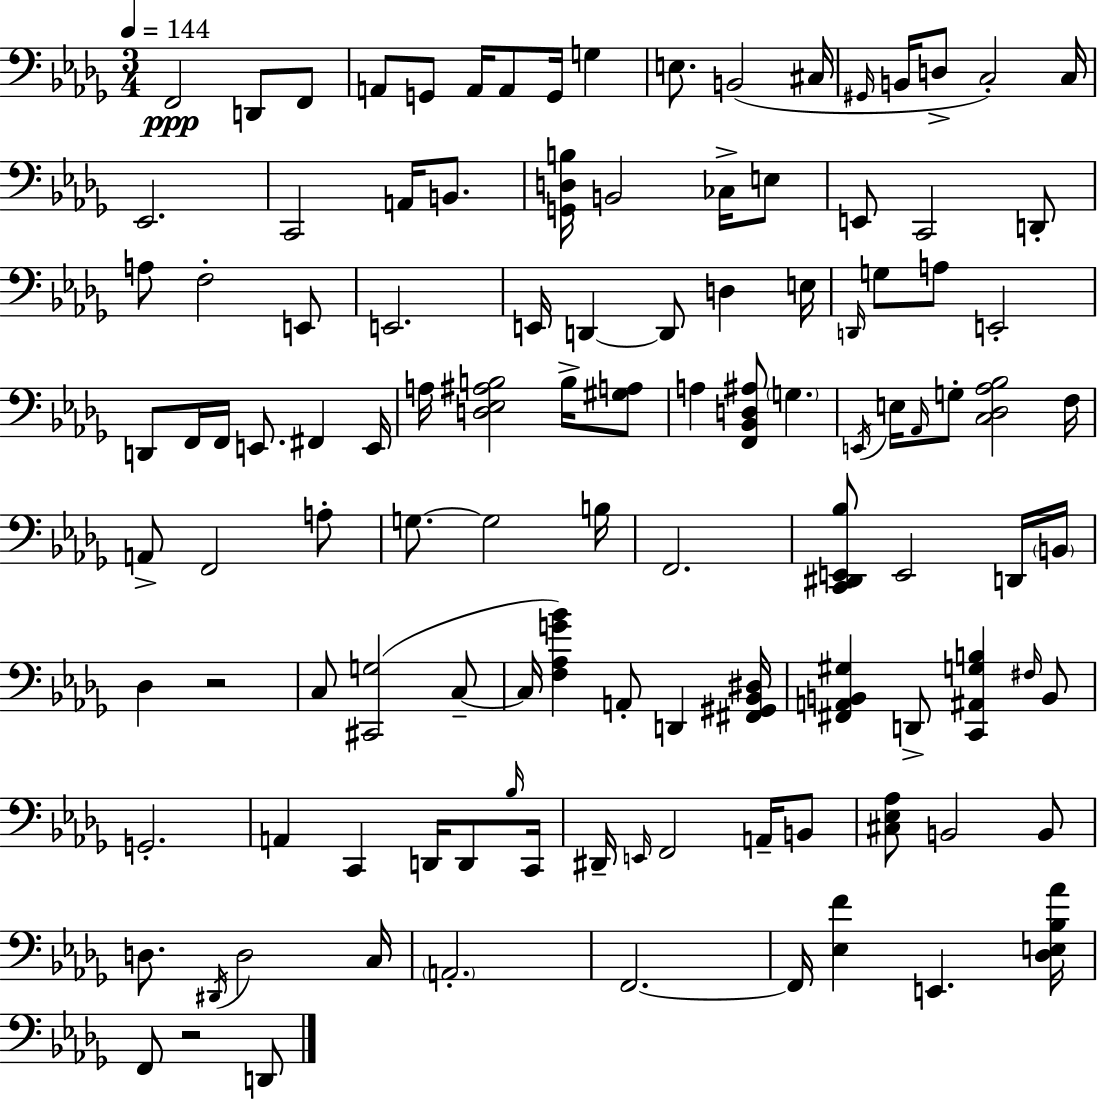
X:1
T:
M:3/4
L:1/8
Q:1/4=144
K:Bbm clef=bass
!ppp!F,,4 =D,, F,, | =A,, =G,, =A,,/2 =A,, =G,,/2 =G,2 | =E,3/2 (=B,,4 ^C,/2 | {^G,,/2} =B,,/2 !accent!=D, .C,4) C,/2 |
E,,6 | C,,4 =A,,/2 =B,,3/2 | [=G,,=D,=B,]/2 =B,,4 !accent!_C,/2 =E, | =E,, C,,4 .=D,, |
=A, .F,4 =E,, | =E,,6 | =E,,/2 =D,,2- =D,, =D,2 =E,/2 | {=D,,/2} =G, =A, .=E,,4 |
=D,, F,,/2 F,,/2 =E,,3/2 ^F,,2 =E,,/2 | =A,/2 [=D,E,^A,=B,]4 !accent!=B,/2 [^G,=A,] | =A,2 [F,,B,,=D,^A,] =G,3 | {/=E,,/2} =E,/2 {A,,/2} .=G, [C,D,A,B,]4 F,/2 |
!accent!=A,, F,,4 .=A, | =G,3/2- =G,4 =B,/2 | F,,6 | [C,,^D,,=E,,B,] =E,,4 =D,,/2 =B,,/2 |
D,2 z4 | C, ([^C,,=G,]4 !tenuto!=C,- | C,/2 [F,A,=GB]2) .=A,, =D,,2 [^F,,^G,,B,,^D,]/2 | [^F,,=A,,=B,,^G,]2 !accent!=D,, [C,,^A,,=G,=B,]2 {^F,/2} =B,, |
.=G,,6 | =A,,2 C,,2 =D,,/2 =D,, {B,/2} C,,/2 | !tenuto!^D,,/2 {=E,,/2} F,,4 !tenuto!=A,,/2 =B,, | [^C,E,A,] =B,,4 =B,, |
=D,3/2 {/^D,,/2} =D,4 C,/2 | .=A,,6 | F,,6- | F,,/2 [E,F]2 =E,,3 [D,=E,B,A]/2 |
F,, z4 =D,, |]